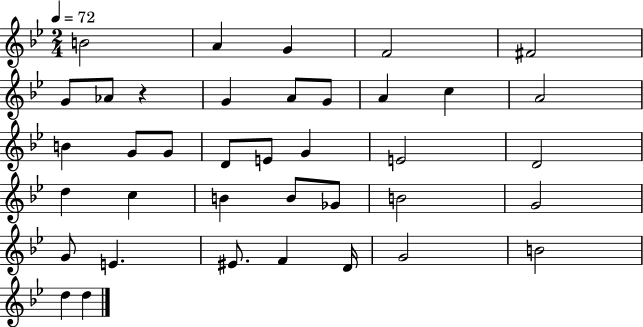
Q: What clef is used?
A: treble